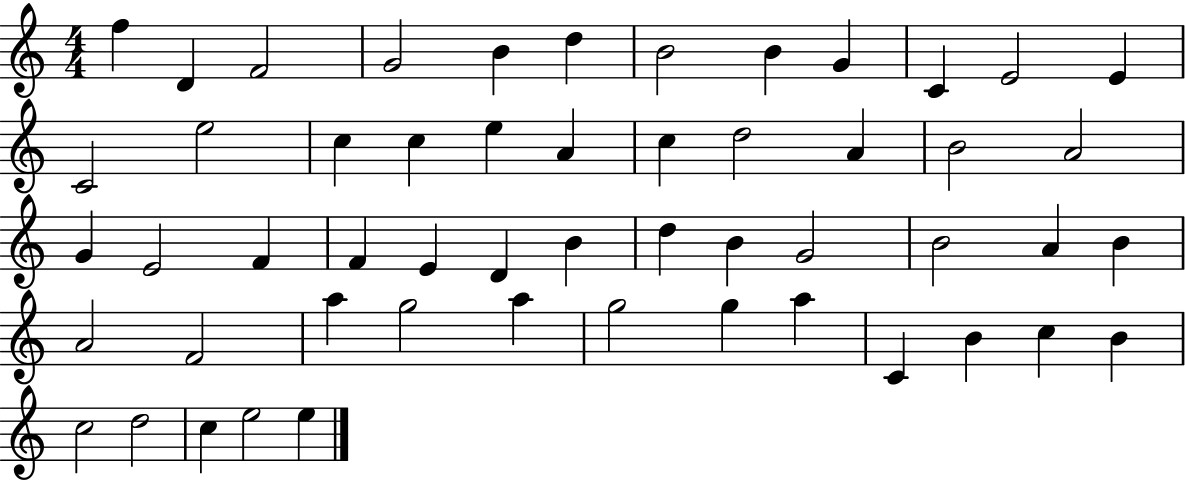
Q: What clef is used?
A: treble